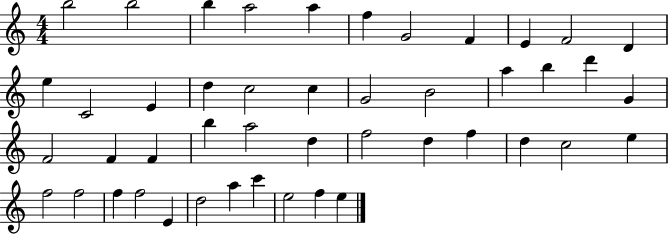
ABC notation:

X:1
T:
M:4/4
L:1/8
K:C
b4 b4 | b2 a4 a2 | f2 G4 F2 | E2 F4 D2 |
e2 C4 E2 | d2 c4 c2 | G4 B4 | a2 b2 d'2 G2 |
F4 F2 F2 | b2 a4 d2 | f4 d2 f2 | d2 c4 e2 |
f4 f4 | f2 f4 E2 | d4 a2 c'2 | e4 f2 e2 |]